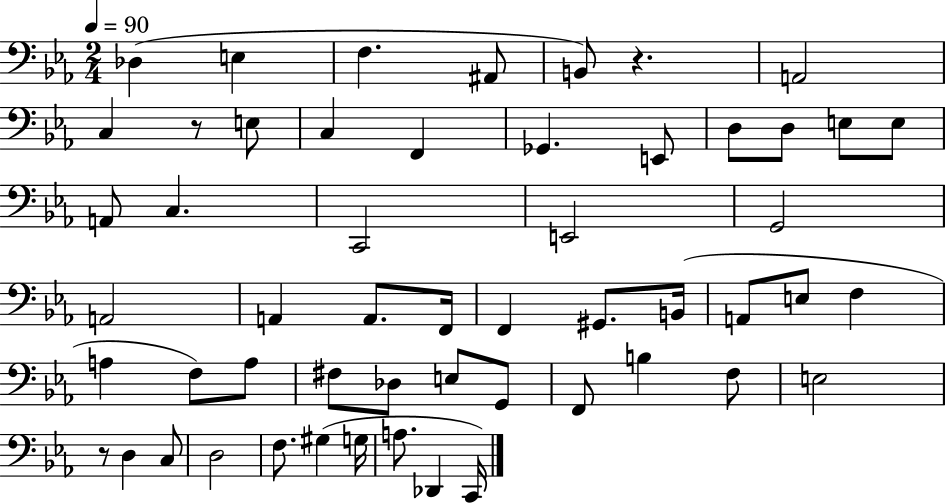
Db3/q E3/q F3/q. A#2/e B2/e R/q. A2/h C3/q R/e E3/e C3/q F2/q Gb2/q. E2/e D3/e D3/e E3/e E3/e A2/e C3/q. C2/h E2/h G2/h A2/h A2/q A2/e. F2/s F2/q G#2/e. B2/s A2/e E3/e F3/q A3/q F3/e A3/e F#3/e Db3/e E3/e G2/e F2/e B3/q F3/e E3/h R/e D3/q C3/e D3/h F3/e. G#3/q G3/s A3/e. Db2/q C2/s